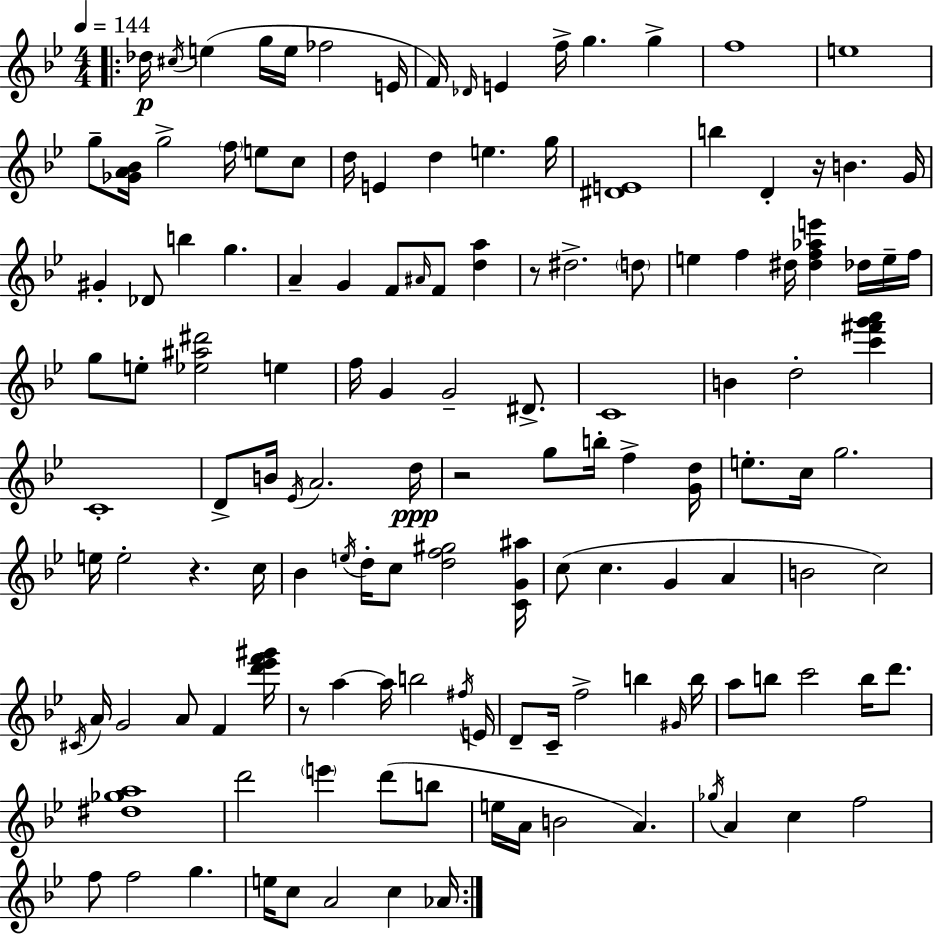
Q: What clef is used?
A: treble